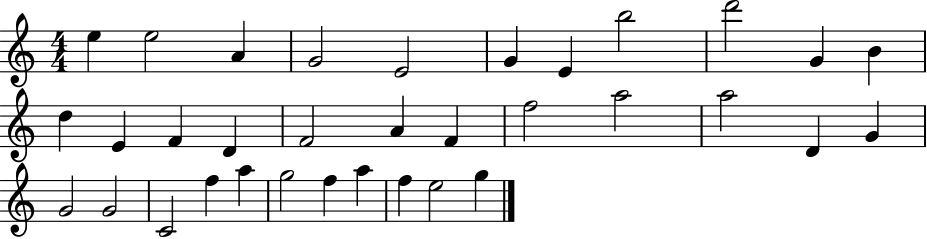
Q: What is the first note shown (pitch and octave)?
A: E5